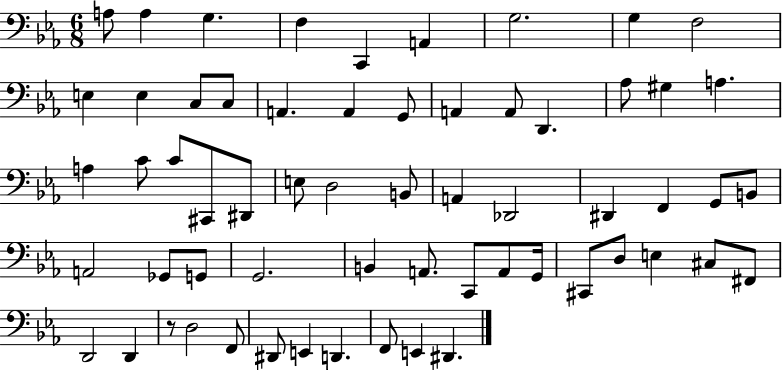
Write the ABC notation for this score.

X:1
T:
M:6/8
L:1/8
K:Eb clef=bass
=A, =A,2 G,3 | F,2 C,,2 =A,,2 | G,6 | G,2 F,4 |
=E,2 =E,2 C, C, | =A,,3 =A,,2 G,, | =A,,2 =A,, D,,3 | A, ^G,2 =A,3 |
=A,2 C C ^C,, ^D,, | =E, D,4 =B,, | =A,,2 _D,,4 | ^D,,2 F,,2 G,, =B,, |
=A,,4 _G,, =G,, | G,,6 | =B,,2 =A,,3/2 C,, =A,, G,,/2 | ^C,, D, =E,2 ^C, ^F,, |
D,,4 D,,2 | z D,4 F,, | ^D,, =E,,2 =D,,3 | F,, =E,,2 ^D,,3 |]